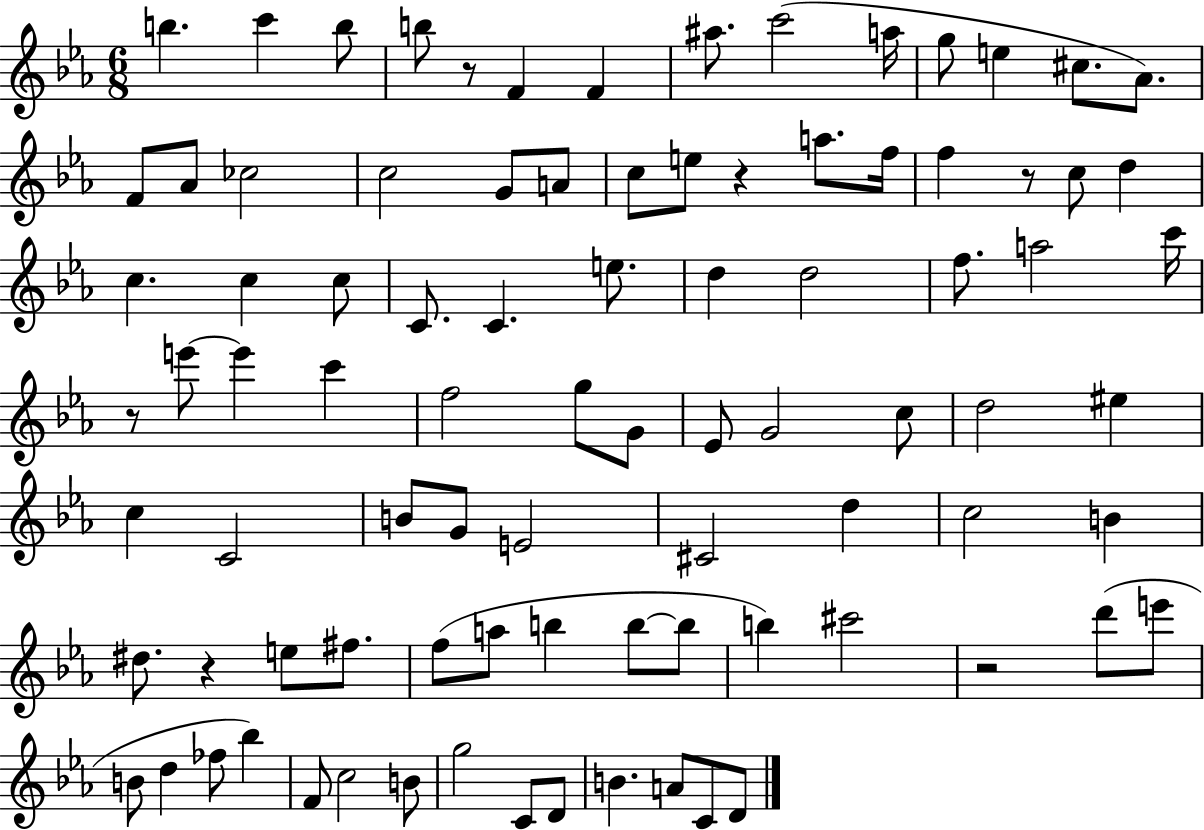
B5/q. C6/q B5/e B5/e R/e F4/q F4/q A#5/e. C6/h A5/s G5/e E5/q C#5/e. Ab4/e. F4/e Ab4/e Cb5/h C5/h G4/e A4/e C5/e E5/e R/q A5/e. F5/s F5/q R/e C5/e D5/q C5/q. C5/q C5/e C4/e. C4/q. E5/e. D5/q D5/h F5/e. A5/h C6/s R/e E6/e E6/q C6/q F5/h G5/e G4/e Eb4/e G4/h C5/e D5/h E#5/q C5/q C4/h B4/e G4/e E4/h C#4/h D5/q C5/h B4/q D#5/e. R/q E5/e F#5/e. F5/e A5/e B5/q B5/e B5/e B5/q C#6/h R/h D6/e E6/e B4/e D5/q Fb5/e Bb5/q F4/e C5/h B4/e G5/h C4/e D4/e B4/q. A4/e C4/e D4/e